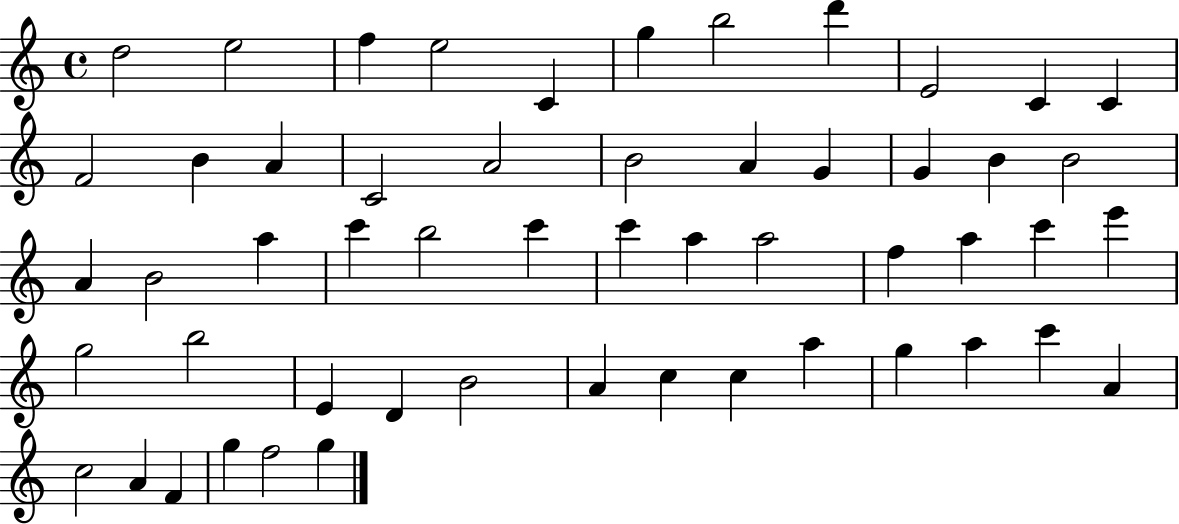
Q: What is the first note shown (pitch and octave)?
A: D5